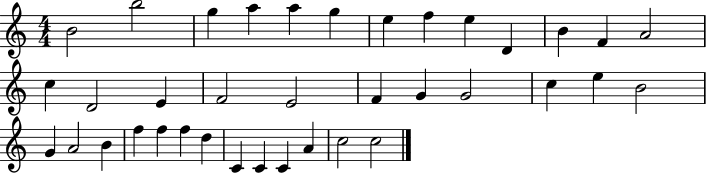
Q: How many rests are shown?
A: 0